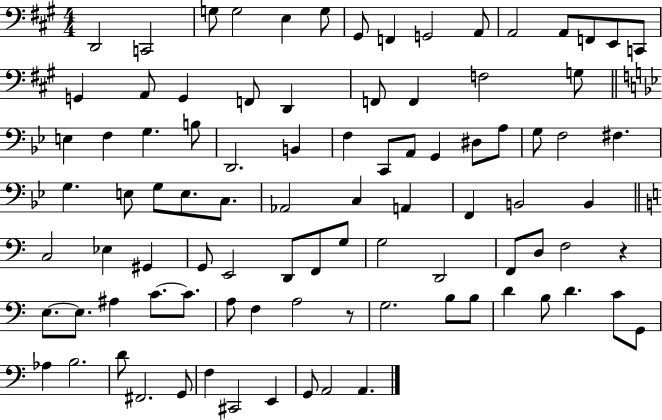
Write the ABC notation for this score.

X:1
T:
M:4/4
L:1/8
K:A clef=bass
D,,4 =C,,4 | =G, =G,4 E,2 =G, | G,, =F,,2 =G,,4 A,, | A,,4 A,, =F,, E,, =C,, |
=G,,2 A,, =G,,2 =F,, D,,2 | =F,, =F,,2 =F,4 =G, ||
K:Bb clef=bass
=E,2 F,2 G,3 =B, | D,,6 =B,,2 | F,2 C,, A,, G,,2 ^D, A, | G, F,4 ^F,3 |
G,3 =E, G, =E,3/2 C,3/2 | _A,,4 C,2 =A,,2 | F,,2 =B,,4 =B,,2 ||
K:C clef=bass
C,4 _E,2 ^G,,2 | G,, E,,4 D,, F,, G, | G,4 D,,4 | F,, D, F,4 z2 |
E,3/2- E,3/2 ^A,2 C3/2- C3/2 | A, F,2 A,4 z | G,6 B, B, | D2 B, D3 C G,, |
_A,2 B,6 | D ^F,,6 G,, | F,2 ^C,,4 E,,2 | G,, A,,4 A,,3 |]